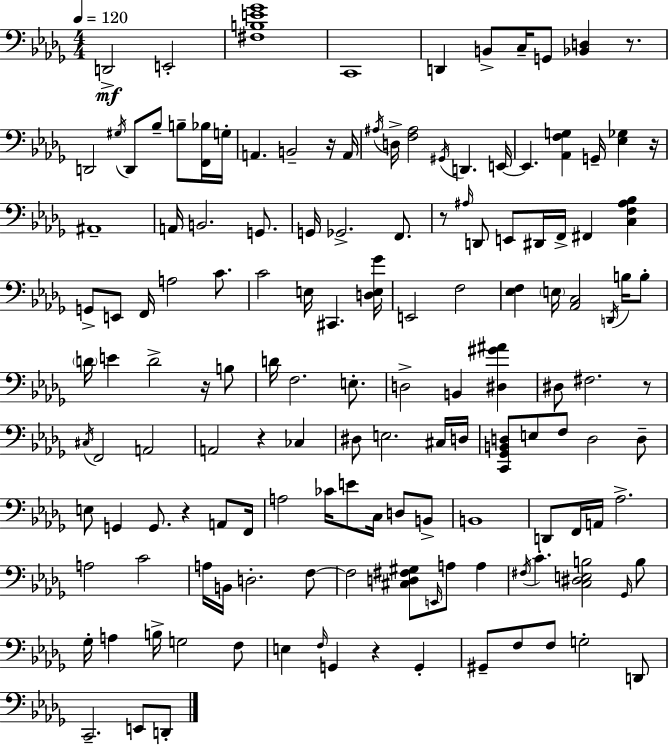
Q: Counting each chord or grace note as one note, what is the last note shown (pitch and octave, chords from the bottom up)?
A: D2